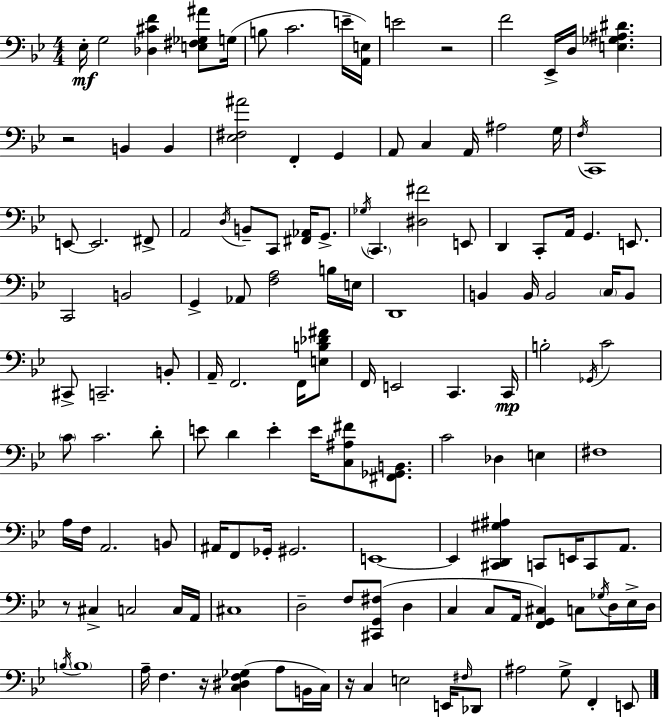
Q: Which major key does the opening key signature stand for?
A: Bb major